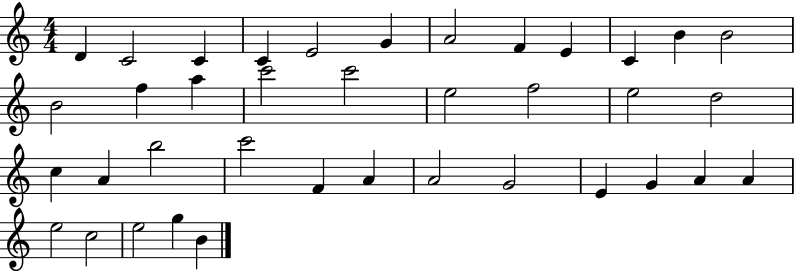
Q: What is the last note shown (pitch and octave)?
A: B4